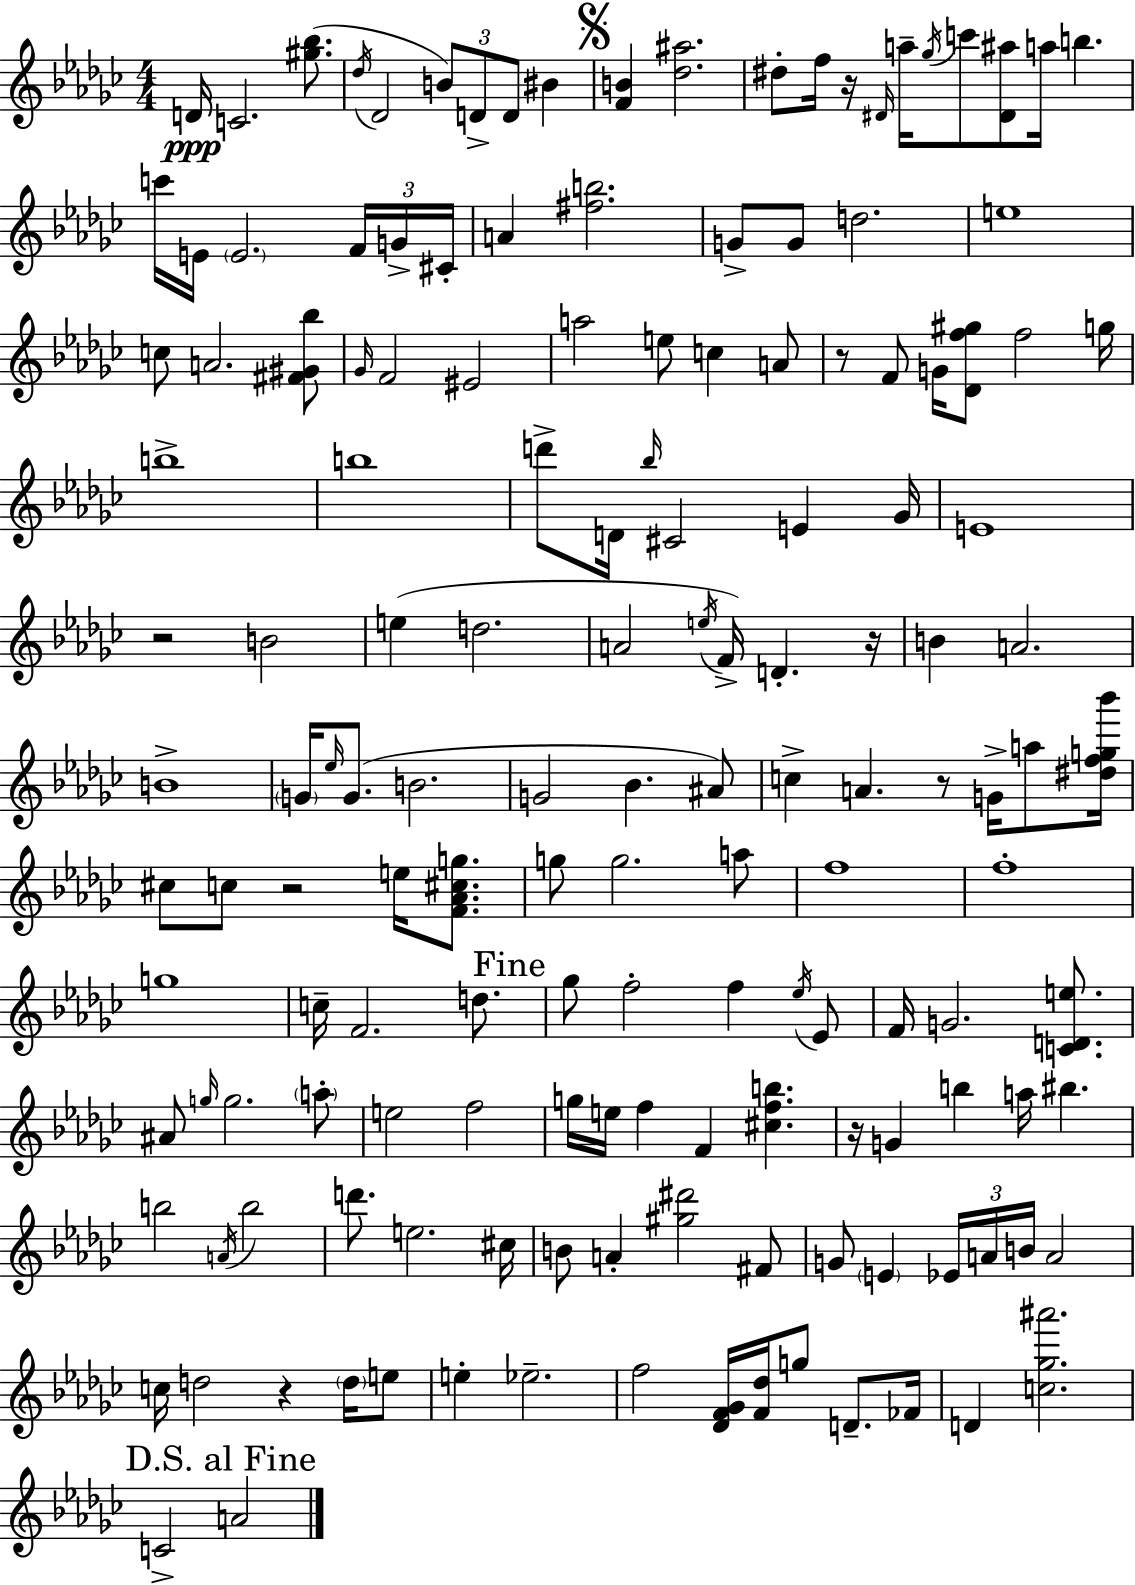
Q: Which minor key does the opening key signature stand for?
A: Eb minor